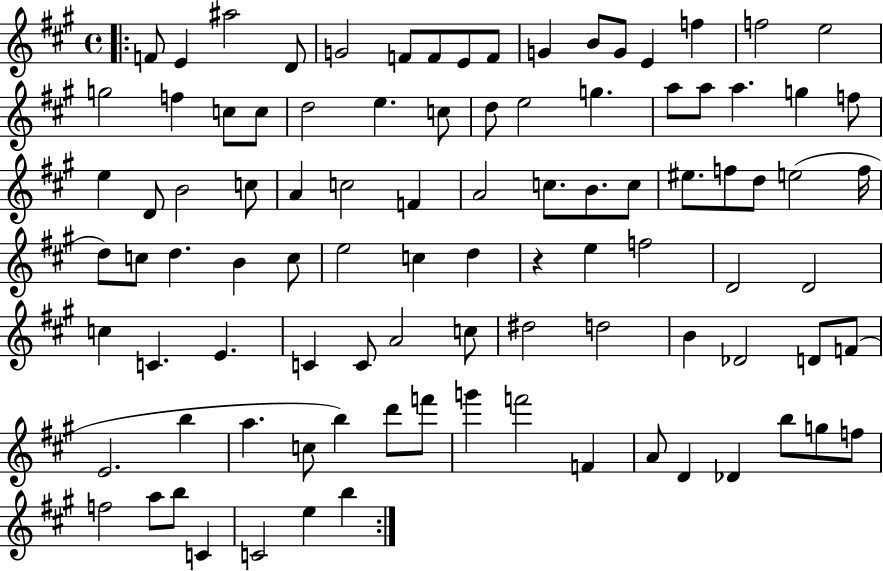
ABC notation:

X:1
T:
M:C
L:1/8
K:A
|: =F E2 ^a4 D | =G4 =F =F E =F | =G2 B =G E2 =f2 | =f4 e4 |
=g4 =f2 =c =c | d4 e3 =c | d e4 =g3 | a a a3 =g2 =f |
e2 D B4 =c | A2 =c4 =F2 | A4 =c3/2 B3/2 =c | ^e3/2 =f d (=e4 =f/2 |
d) =c d3 B2 =c | e4 =c2 d2 | z2 e2 =f4 | D4 D4 |
=c2 =C3 E3 | =C2 =C A4 =c | ^d4 =d4 | B2 _D4 =D (=F |
E6 b2 | a3 =c b2) d' =f' | =g'2 =f'4 =F2 | A D2 _D2 b =g =f |
=f4 a b =C2 | =C4 e2 b2 :|